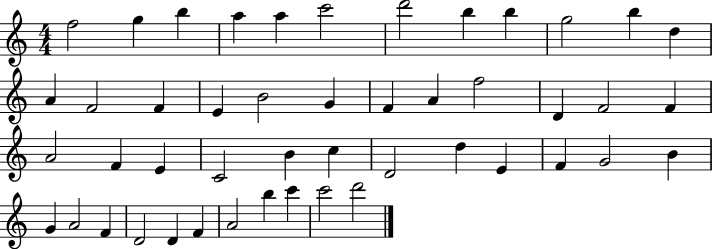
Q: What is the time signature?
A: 4/4